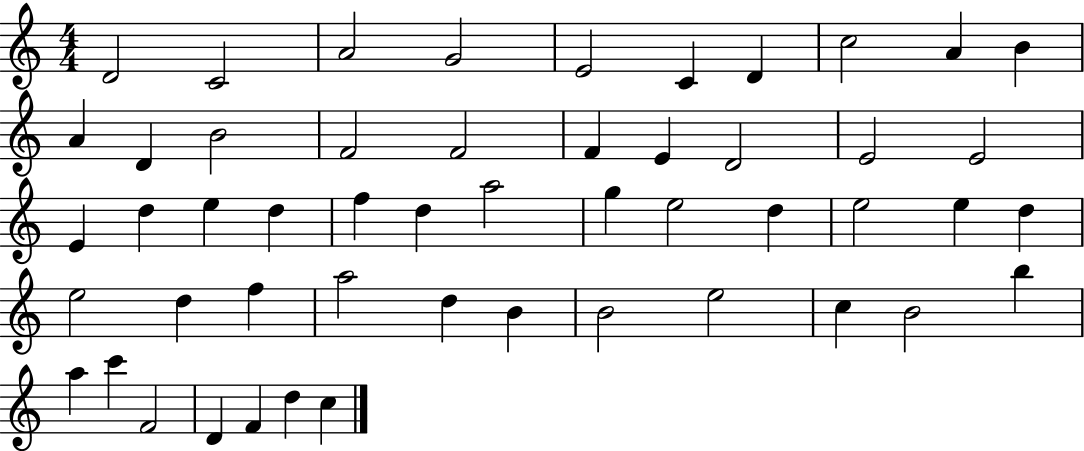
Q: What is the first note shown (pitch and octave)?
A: D4